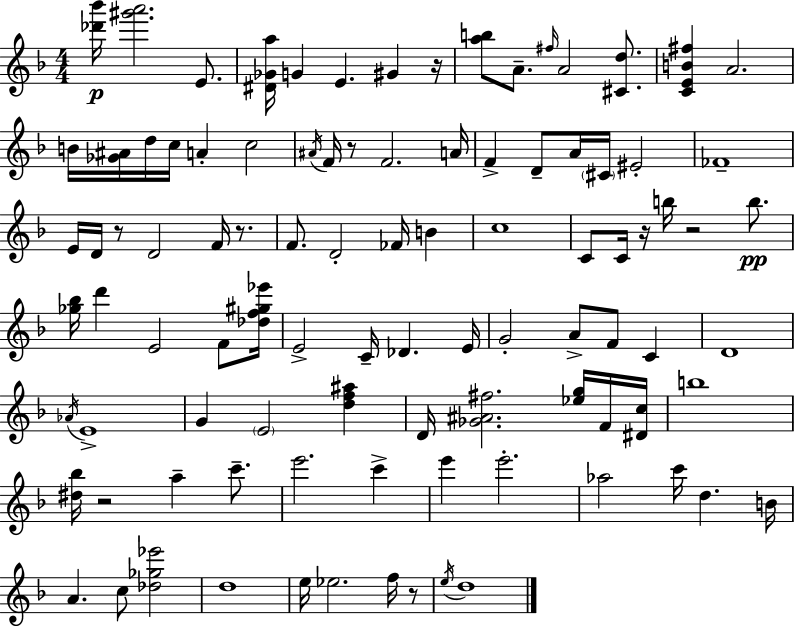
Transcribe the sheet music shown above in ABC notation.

X:1
T:
M:4/4
L:1/8
K:F
!p![_d'b']/2 [^g'a']6 E3/2 | [^D_Ga]/2 =G2 E3 ^G2 z/2 | [a=b] !tenuto!A3/2 {^f/2} A4 [^Cd]3/2 | [CE=B^f]2 A6 |
=B/2 [_G^A]/2 d/2 c/2 .=A2 c4 | {/^A/2} F/2 z F6 =A/2 | !accent!F2 !tenuto!D A/2 ^C/2 .^E4 | !tenuto!_F8 |
E/2 D/2 z D4 F/2 z3/2 | F3/2 .D4 _F/2 =B2 | c8 | C C/2 z/2 =b/2 z4 !pp!=b3/2 |
[_gb]/2 d'2 E4 F [_df^g_e']/2 | !accent!E4 !tenuto!C/2 _D3 E/2 | .G4 !accent!A F C2 | D8 |
{/_A/2} !accent!E8 | G2 E4 [df^a]2 | D/2 [_G^A^f]6 [_e=g]/2 =F/2 [^Dc]/2 | =b8 |
[^db]/2 z4 !tenuto!a2 !tenuto!c'3/2 | e'6 !accent!c'2 | e'2 .e'6 | _a4 c'/2 d3 =B/2 |
A3 c [_d_g_e']4 | d8 | e/2 _e6 f/2 z | {/e/2} d8 |]